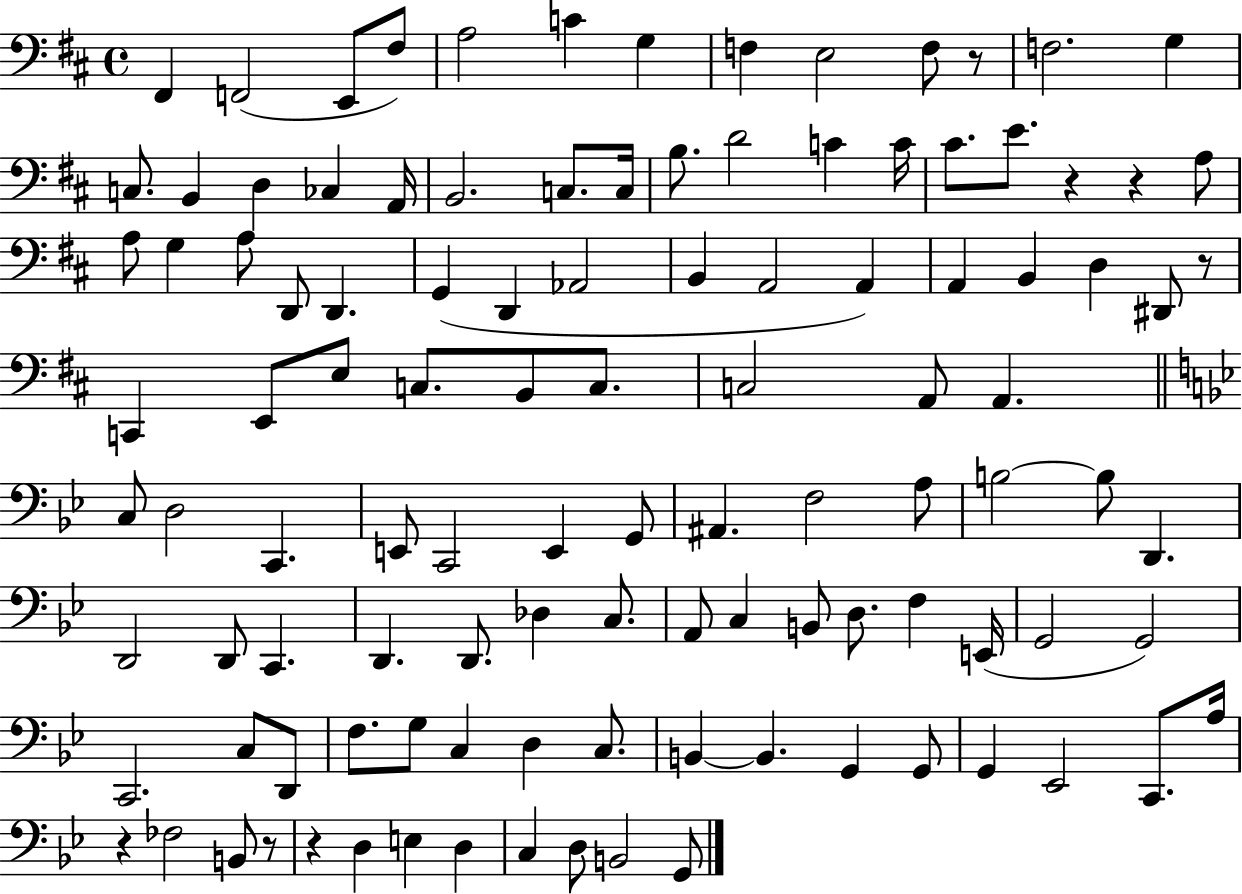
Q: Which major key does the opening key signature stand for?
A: D major